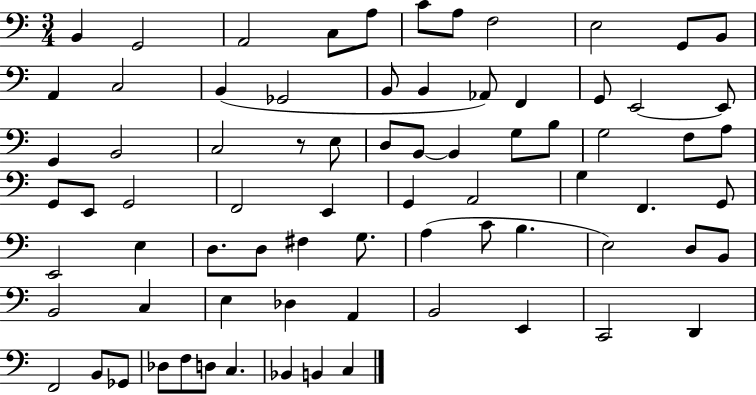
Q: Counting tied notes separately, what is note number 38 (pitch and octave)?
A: F2